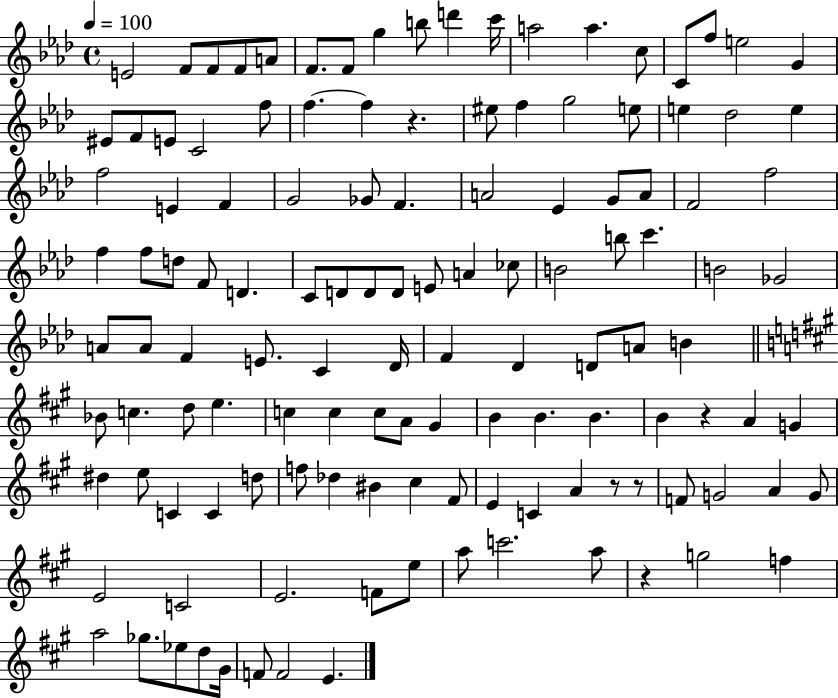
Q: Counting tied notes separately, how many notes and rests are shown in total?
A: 127